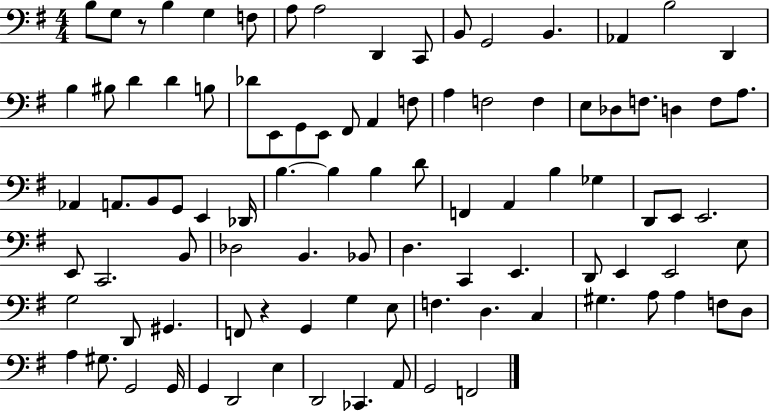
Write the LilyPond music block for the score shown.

{
  \clef bass
  \numericTimeSignature
  \time 4/4
  \key g \major
  b8 g8 r8 b4 g4 f8 | a8 a2 d,4 c,8 | b,8 g,2 b,4. | aes,4 b2 d,4 | \break b4 bis8 d'4 d'4 b8 | des'8 e,8 g,8 e,8 fis,8 a,4 f8 | a4 f2 f4 | e8 des8 f8. d4 f8 a8. | \break aes,4 a,8. b,8 g,8 e,4 des,16 | b4.~ b4 b4 d'8 | f,4 a,4 b4 ges4 | d,8 e,8 e,2. | \break e,8 c,2. b,8 | des2 b,4. bes,8 | d4. c,4 e,4. | d,8 e,4 e,2 e8 | \break g2 d,8 gis,4. | f,8 r4 g,4 g4 e8 | f4. d4. c4 | gis4. a8 a4 f8 d8 | \break a4 gis8. g,2 g,16 | g,4 d,2 e4 | d,2 ces,4. a,8 | g,2 f,2 | \break \bar "|."
}